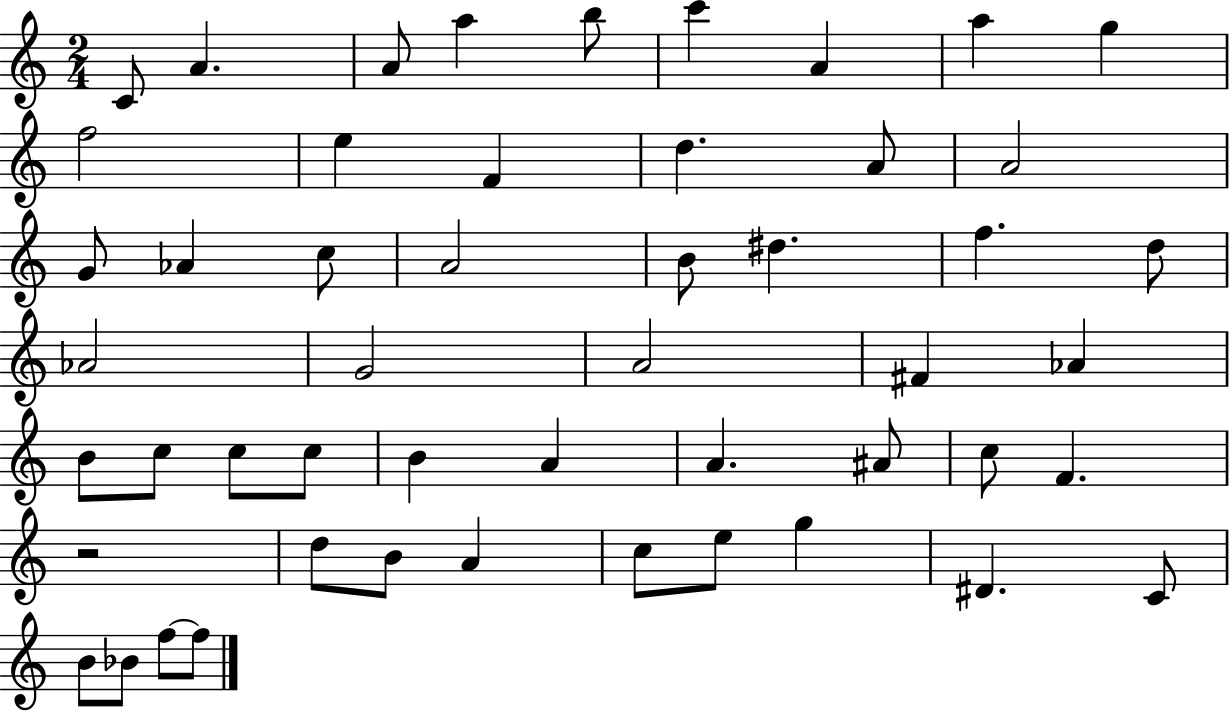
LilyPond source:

{
  \clef treble
  \numericTimeSignature
  \time 2/4
  \key c \major
  c'8 a'4. | a'8 a''4 b''8 | c'''4 a'4 | a''4 g''4 | \break f''2 | e''4 f'4 | d''4. a'8 | a'2 | \break g'8 aes'4 c''8 | a'2 | b'8 dis''4. | f''4. d''8 | \break aes'2 | g'2 | a'2 | fis'4 aes'4 | \break b'8 c''8 c''8 c''8 | b'4 a'4 | a'4. ais'8 | c''8 f'4. | \break r2 | d''8 b'8 a'4 | c''8 e''8 g''4 | dis'4. c'8 | \break b'8 bes'8 f''8~ f''8 | \bar "|."
}